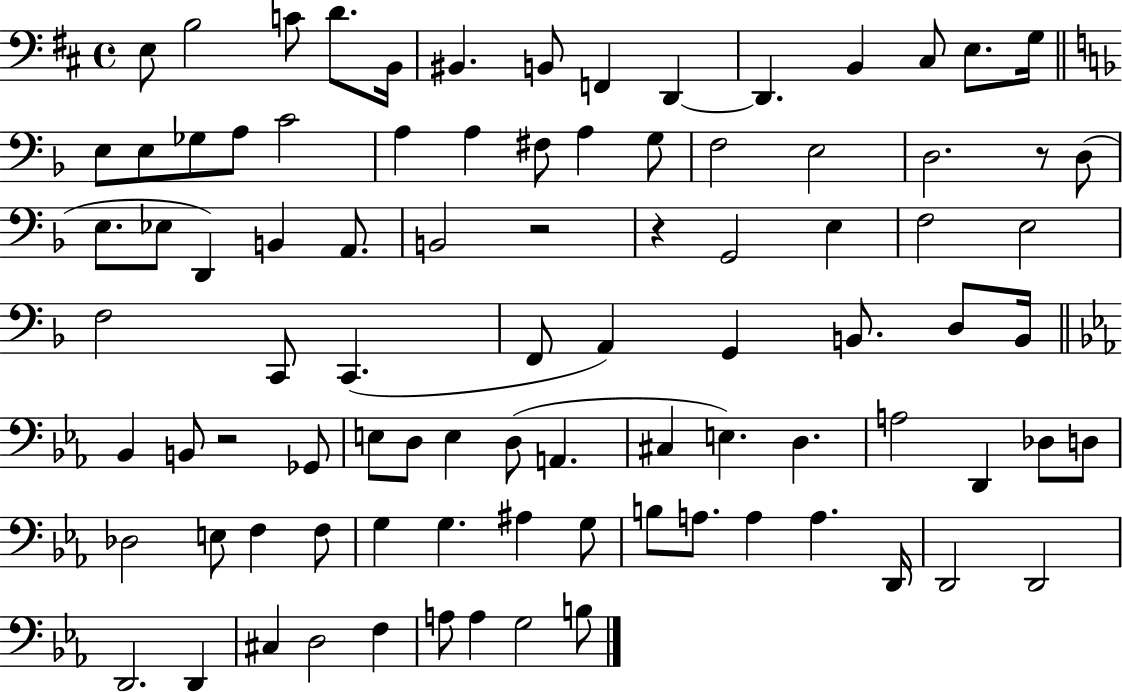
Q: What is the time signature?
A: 4/4